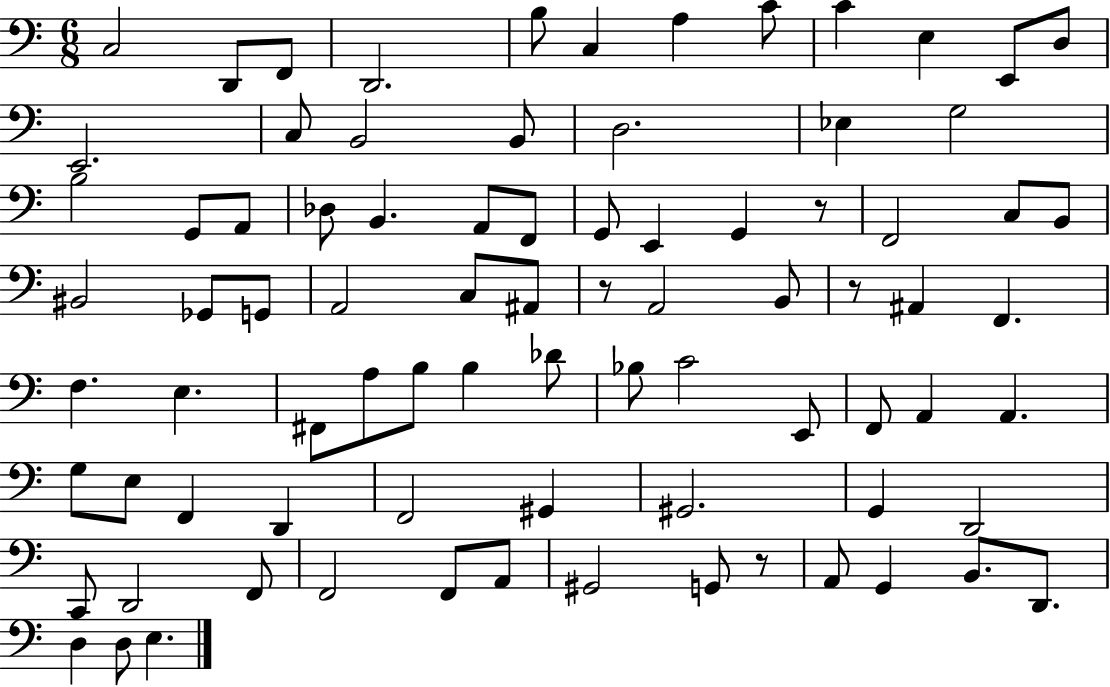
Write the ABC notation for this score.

X:1
T:
M:6/8
L:1/8
K:C clef=bass
C,4 D,, F,, | D,,6 | B, C,2 A,2 C | C2 E,2 E,, D, |
E,,6 | C, B,,4 B,, | D,6 | _E,2 G,4 |
B,4 G,, A,, | _D, B,,3 A,, F,, | G,, E,,2 G,,2 z | F,,4 C, B,, |
^B,,4 _G,, =G,, | A,,4 C, ^A,, | z A,,4 B,, | z ^A,,2 F,,3 |
F,3 E,3 | ^F,, A, B, B,2 _D | _B, C4 E,, | F,, A,,2 A,,3 |
G, E, F,,2 D,,2 | F,,4 ^G,,2 | ^G,,6 | G,,2 D,,4 |
C,, D,,4 F,, | F,,4 F,, A,, | ^G,,4 =G,, z | A,, G,,2 B,,3/2 D,,3/2 |
D,2 D, E,3 |]